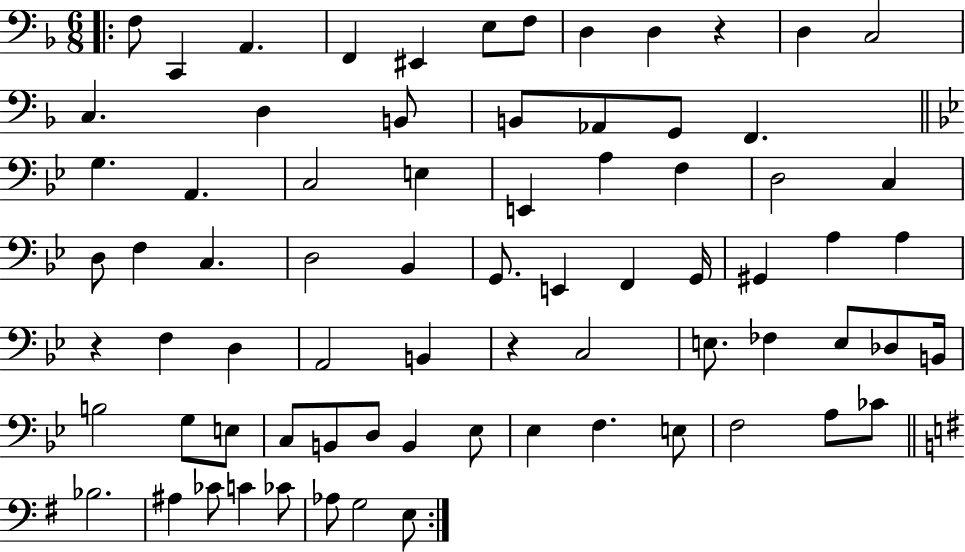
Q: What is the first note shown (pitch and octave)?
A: F3